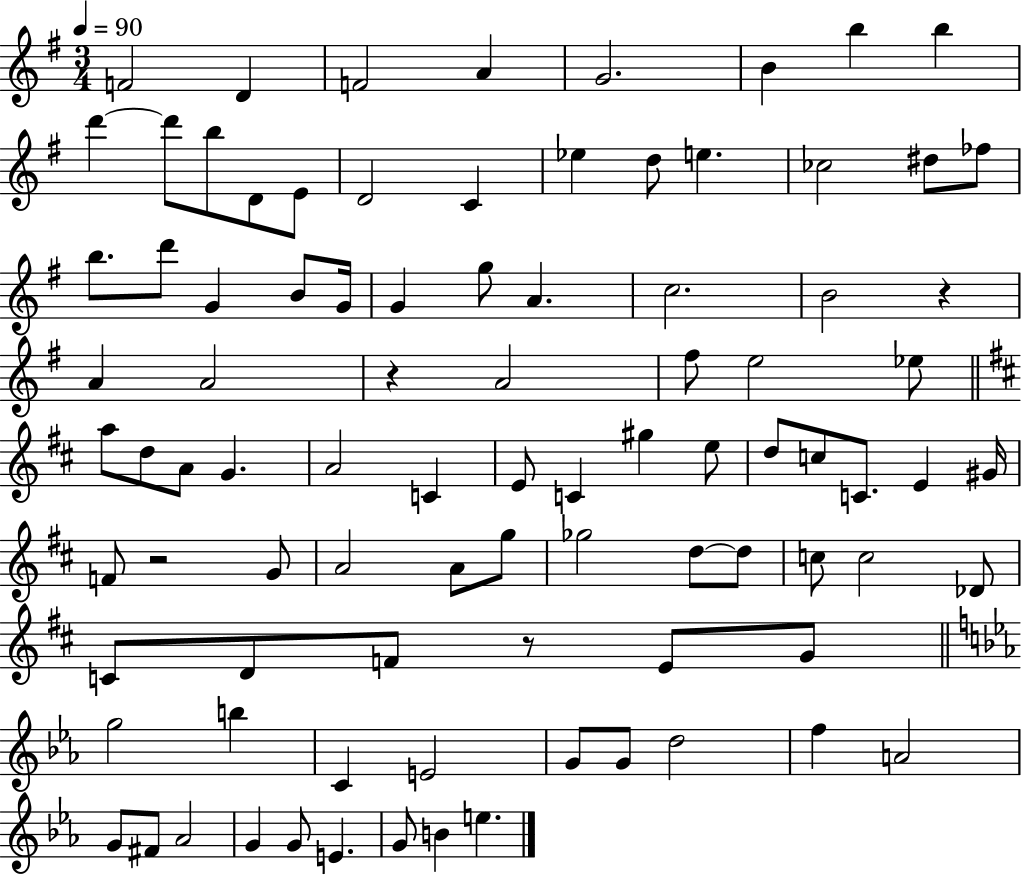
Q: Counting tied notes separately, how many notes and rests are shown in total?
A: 90